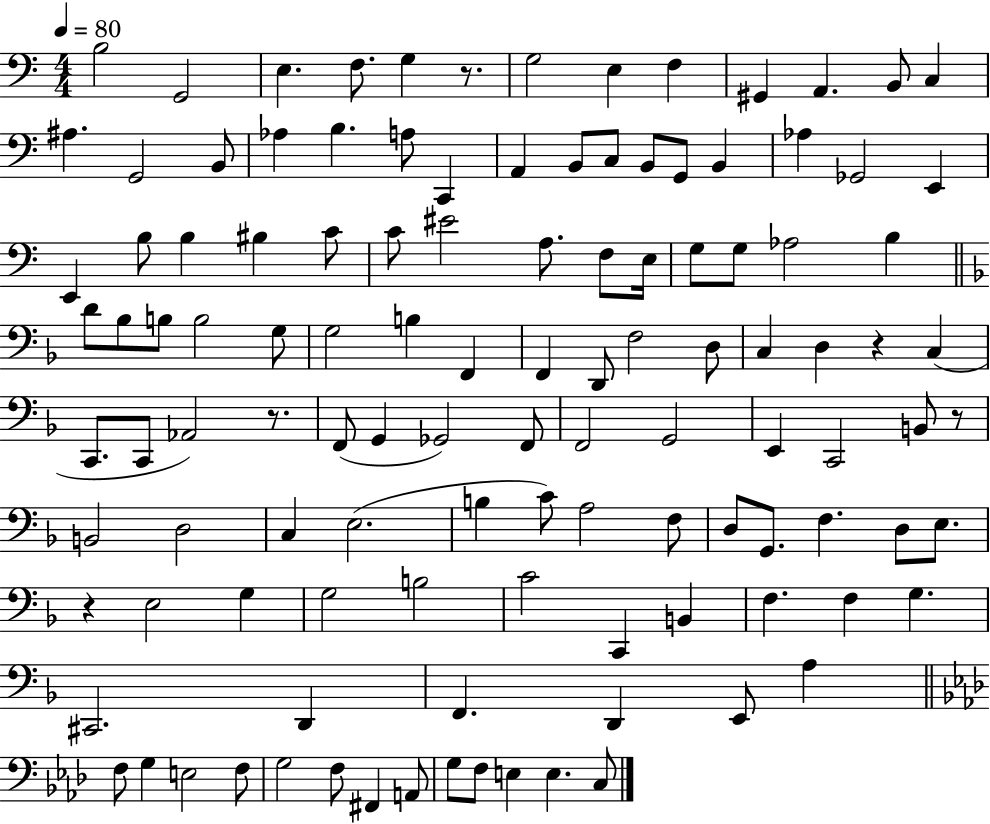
X:1
T:
M:4/4
L:1/8
Q:1/4=80
K:C clef=bass
B,4 G,,4 | E,3 F,3/2 G,2 z3/2 | G,4 E,2 F,2 | ^G,,2 A,,3 B,, C,2 |
^A,3 G,,4 B,, | _A,2 B,3 =A, C,,2 | A,,2 B,, C, B,, G,, B,,2 | _A,2 _G,,4 E,,2 |
E,,2 B, B,2 ^B,2 C | C ^E4 A,3/2 F, =E,/2 | G, G, _A,4 B,2 ||
K:F clef=bass
D B, =B, =B,4 G, | G,4 =B,2 F,,2 | F,,2 D,, F,4 D, | C,2 D,2 z2 (C,2 |
C,,3/2 C,, _A,,4) z3/2 | (F,, G,,2 _G,,4) F,, | F,,4 G,,4 | E,,2 C,,4 =B,, z |
=B,,4 D,4 | C,2 (E,6 | =B,2 C) A,4 F, | D, G,,3/2 F,3 D, E,3/2 |
z2 E,4 G,2 | G,4 =B,4 | C4 C,,2 =B,,2 | F,3 F,2 G,3 |
^C,,6 D,,2 | F,,3 D,,2 E,, A,2 ||
K:Ab clef=bass
F, G,2 =E,4 F, | G,4 F, ^F,,2 =A,, | G, F, =E,2 =E,3 C, |]